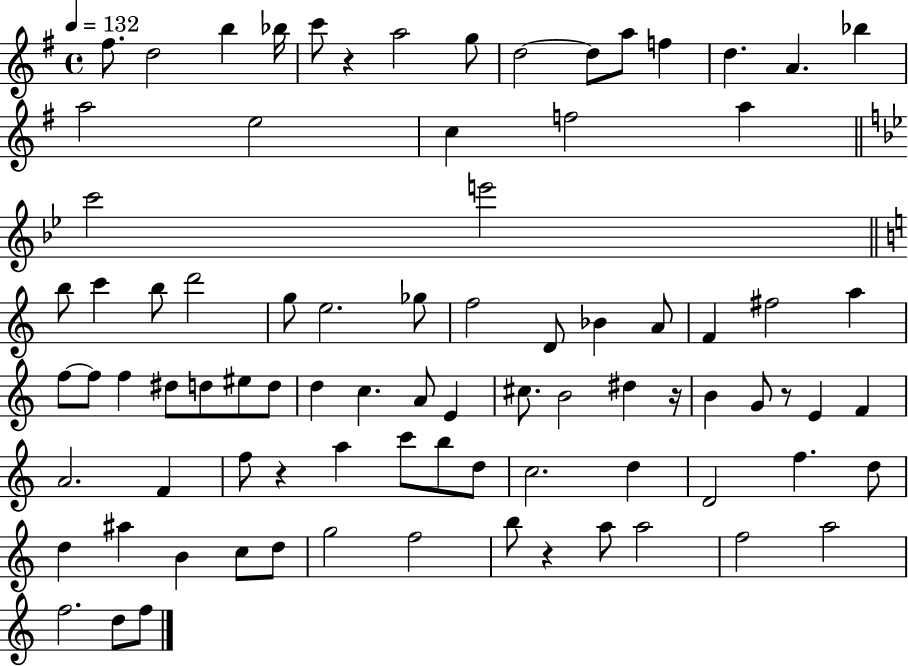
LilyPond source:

{
  \clef treble
  \time 4/4
  \defaultTimeSignature
  \key g \major
  \tempo 4 = 132
  fis''8. d''2 b''4 bes''16 | c'''8 r4 a''2 g''8 | d''2~ d''8 a''8 f''4 | d''4. a'4. bes''4 | \break a''2 e''2 | c''4 f''2 a''4 | \bar "||" \break \key g \minor c'''2 e'''2 | \bar "||" \break \key c \major b''8 c'''4 b''8 d'''2 | g''8 e''2. ges''8 | f''2 d'8 bes'4 a'8 | f'4 fis''2 a''4 | \break f''8~ f''8 f''4 dis''8 d''8 eis''8 d''8 | d''4 c''4. a'8 e'4 | cis''8. b'2 dis''4 r16 | b'4 g'8 r8 e'4 f'4 | \break a'2. f'4 | f''8 r4 a''4 c'''8 b''8 d''8 | c''2. d''4 | d'2 f''4. d''8 | \break d''4 ais''4 b'4 c''8 d''8 | g''2 f''2 | b''8 r4 a''8 a''2 | f''2 a''2 | \break f''2. d''8 f''8 | \bar "|."
}